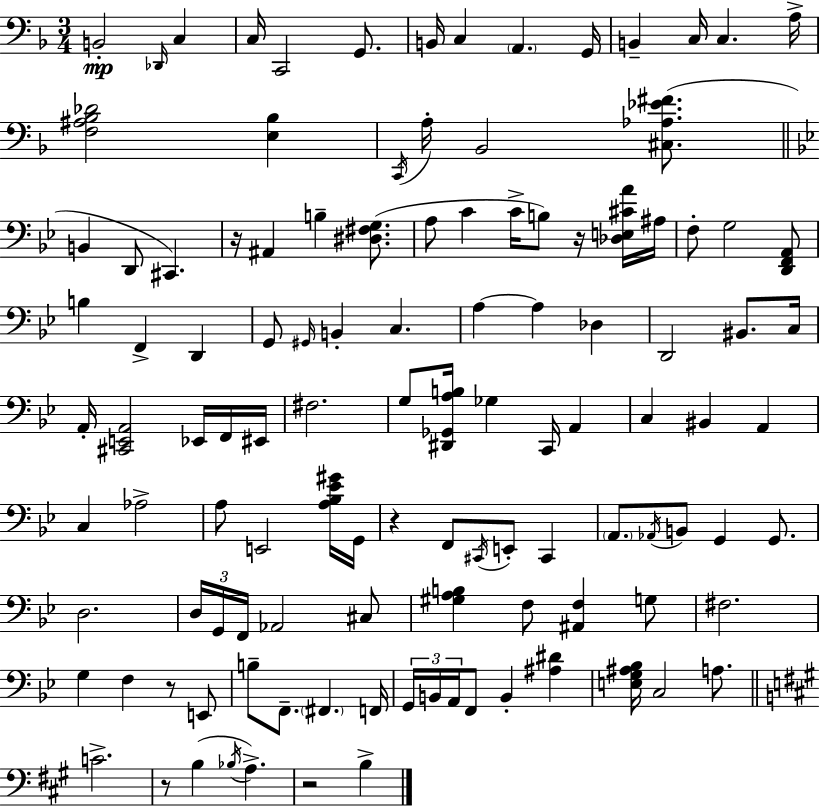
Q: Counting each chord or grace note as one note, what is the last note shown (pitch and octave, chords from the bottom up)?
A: B3